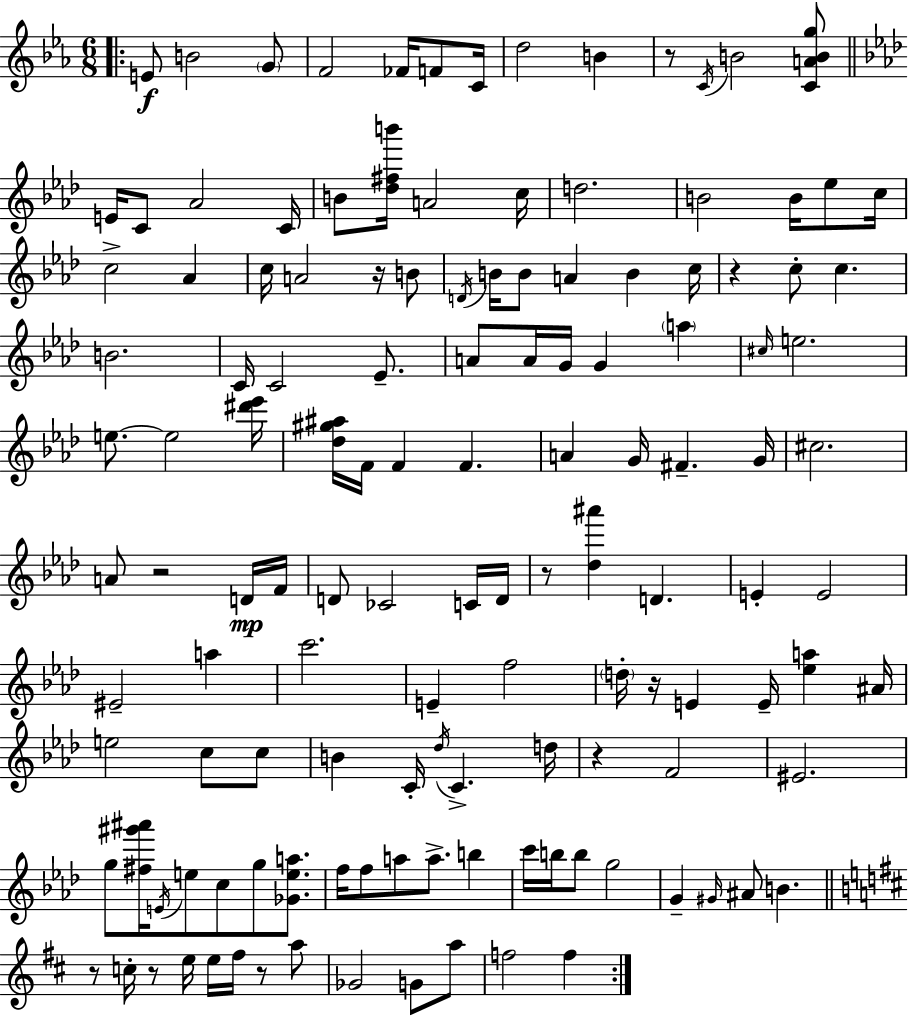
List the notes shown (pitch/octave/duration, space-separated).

E4/e B4/h G4/e F4/h Fb4/s F4/e C4/s D5/h B4/q R/e {C4/s} B4/h [C4,A4,B4,G5]/e E4/s C4/e Ab4/h C4/s B4/e [Db5,F#5,B6]/s A4/h C5/s D5/h. B4/h B4/s Eb5/e C5/s C5/h Ab4/q C5/s A4/h R/s B4/e {D4/s} B4/s B4/e A4/q B4/q C5/s R/q C5/e C5/q. B4/h. C4/s C4/h Eb4/e. A4/e A4/s G4/s G4/q A5/q {C#5/s} E5/h. E5/e. E5/h [D#6,Eb6]/s [Db5,G#5,A#5]/s F4/s F4/q F4/q. A4/q G4/s F#4/q. G4/s C#5/h. A4/e R/h D4/s F4/s D4/e Cb4/h C4/s D4/s R/e [Db5,A#6]/q D4/q. E4/q E4/h E#4/h A5/q C6/h. E4/q F5/h D5/s R/s E4/q E4/s [Eb5,A5]/q A#4/s E5/h C5/e C5/e B4/q C4/s {Db5/s} C4/q. D5/s R/q F4/h E#4/h. G5/e [F#5,G#6,A#6]/s {E4/s} E5/e C5/e G5/e [Gb4,E5,A5]/e. F5/s F5/e A5/e A5/e. B5/q C6/s B5/s B5/e G5/h G4/q {G#4/s} A#4/e B4/q. R/e C5/s R/e E5/s E5/s F#5/s R/e A5/e Gb4/h G4/e A5/e F5/h F5/q